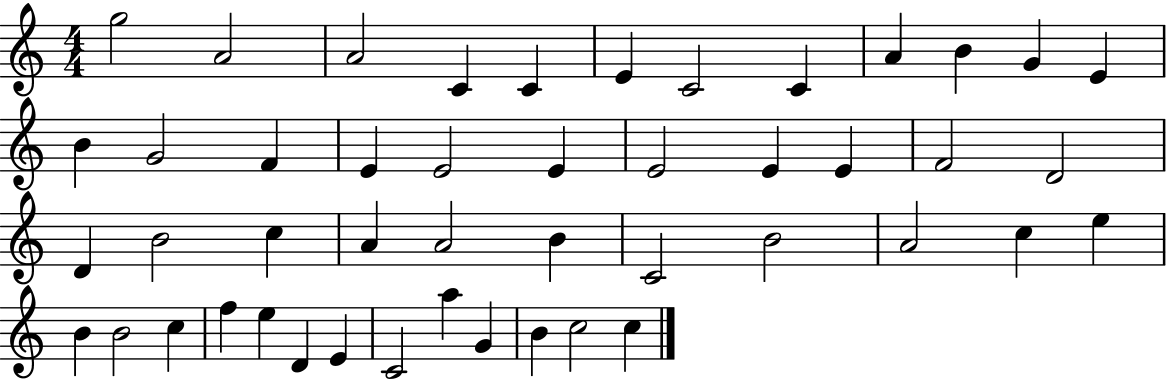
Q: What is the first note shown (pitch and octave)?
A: G5